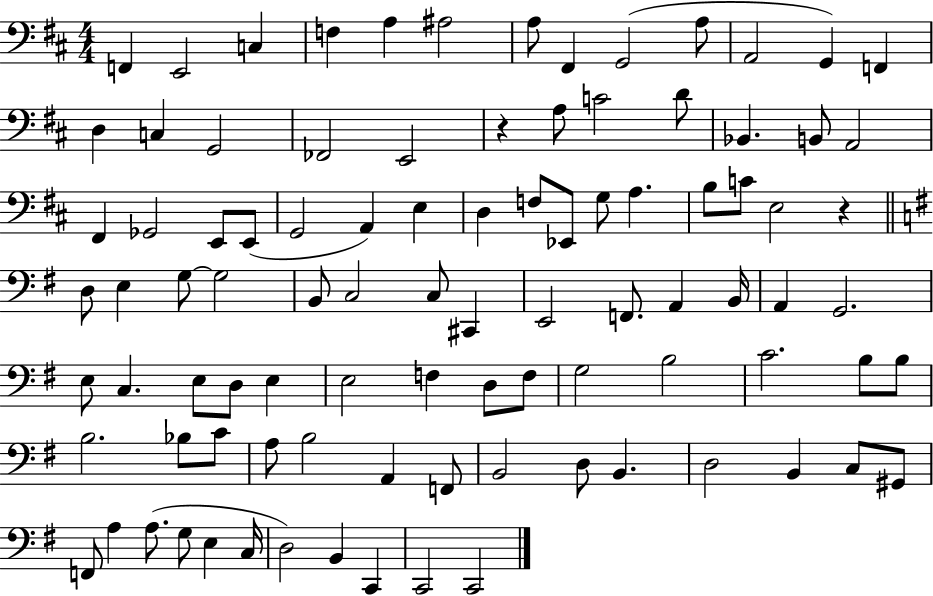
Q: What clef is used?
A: bass